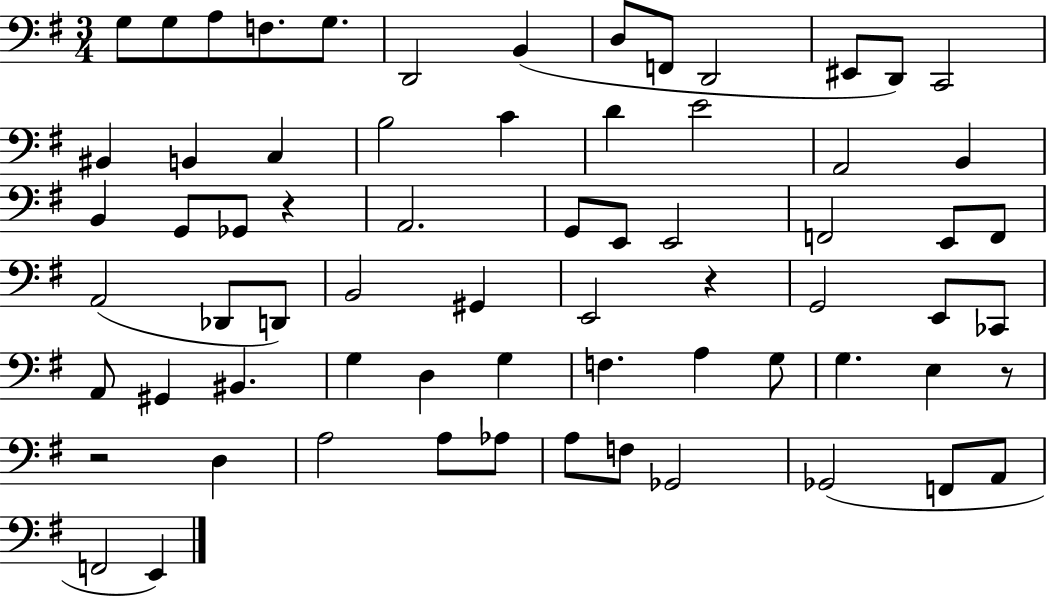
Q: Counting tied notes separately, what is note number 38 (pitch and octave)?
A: E2